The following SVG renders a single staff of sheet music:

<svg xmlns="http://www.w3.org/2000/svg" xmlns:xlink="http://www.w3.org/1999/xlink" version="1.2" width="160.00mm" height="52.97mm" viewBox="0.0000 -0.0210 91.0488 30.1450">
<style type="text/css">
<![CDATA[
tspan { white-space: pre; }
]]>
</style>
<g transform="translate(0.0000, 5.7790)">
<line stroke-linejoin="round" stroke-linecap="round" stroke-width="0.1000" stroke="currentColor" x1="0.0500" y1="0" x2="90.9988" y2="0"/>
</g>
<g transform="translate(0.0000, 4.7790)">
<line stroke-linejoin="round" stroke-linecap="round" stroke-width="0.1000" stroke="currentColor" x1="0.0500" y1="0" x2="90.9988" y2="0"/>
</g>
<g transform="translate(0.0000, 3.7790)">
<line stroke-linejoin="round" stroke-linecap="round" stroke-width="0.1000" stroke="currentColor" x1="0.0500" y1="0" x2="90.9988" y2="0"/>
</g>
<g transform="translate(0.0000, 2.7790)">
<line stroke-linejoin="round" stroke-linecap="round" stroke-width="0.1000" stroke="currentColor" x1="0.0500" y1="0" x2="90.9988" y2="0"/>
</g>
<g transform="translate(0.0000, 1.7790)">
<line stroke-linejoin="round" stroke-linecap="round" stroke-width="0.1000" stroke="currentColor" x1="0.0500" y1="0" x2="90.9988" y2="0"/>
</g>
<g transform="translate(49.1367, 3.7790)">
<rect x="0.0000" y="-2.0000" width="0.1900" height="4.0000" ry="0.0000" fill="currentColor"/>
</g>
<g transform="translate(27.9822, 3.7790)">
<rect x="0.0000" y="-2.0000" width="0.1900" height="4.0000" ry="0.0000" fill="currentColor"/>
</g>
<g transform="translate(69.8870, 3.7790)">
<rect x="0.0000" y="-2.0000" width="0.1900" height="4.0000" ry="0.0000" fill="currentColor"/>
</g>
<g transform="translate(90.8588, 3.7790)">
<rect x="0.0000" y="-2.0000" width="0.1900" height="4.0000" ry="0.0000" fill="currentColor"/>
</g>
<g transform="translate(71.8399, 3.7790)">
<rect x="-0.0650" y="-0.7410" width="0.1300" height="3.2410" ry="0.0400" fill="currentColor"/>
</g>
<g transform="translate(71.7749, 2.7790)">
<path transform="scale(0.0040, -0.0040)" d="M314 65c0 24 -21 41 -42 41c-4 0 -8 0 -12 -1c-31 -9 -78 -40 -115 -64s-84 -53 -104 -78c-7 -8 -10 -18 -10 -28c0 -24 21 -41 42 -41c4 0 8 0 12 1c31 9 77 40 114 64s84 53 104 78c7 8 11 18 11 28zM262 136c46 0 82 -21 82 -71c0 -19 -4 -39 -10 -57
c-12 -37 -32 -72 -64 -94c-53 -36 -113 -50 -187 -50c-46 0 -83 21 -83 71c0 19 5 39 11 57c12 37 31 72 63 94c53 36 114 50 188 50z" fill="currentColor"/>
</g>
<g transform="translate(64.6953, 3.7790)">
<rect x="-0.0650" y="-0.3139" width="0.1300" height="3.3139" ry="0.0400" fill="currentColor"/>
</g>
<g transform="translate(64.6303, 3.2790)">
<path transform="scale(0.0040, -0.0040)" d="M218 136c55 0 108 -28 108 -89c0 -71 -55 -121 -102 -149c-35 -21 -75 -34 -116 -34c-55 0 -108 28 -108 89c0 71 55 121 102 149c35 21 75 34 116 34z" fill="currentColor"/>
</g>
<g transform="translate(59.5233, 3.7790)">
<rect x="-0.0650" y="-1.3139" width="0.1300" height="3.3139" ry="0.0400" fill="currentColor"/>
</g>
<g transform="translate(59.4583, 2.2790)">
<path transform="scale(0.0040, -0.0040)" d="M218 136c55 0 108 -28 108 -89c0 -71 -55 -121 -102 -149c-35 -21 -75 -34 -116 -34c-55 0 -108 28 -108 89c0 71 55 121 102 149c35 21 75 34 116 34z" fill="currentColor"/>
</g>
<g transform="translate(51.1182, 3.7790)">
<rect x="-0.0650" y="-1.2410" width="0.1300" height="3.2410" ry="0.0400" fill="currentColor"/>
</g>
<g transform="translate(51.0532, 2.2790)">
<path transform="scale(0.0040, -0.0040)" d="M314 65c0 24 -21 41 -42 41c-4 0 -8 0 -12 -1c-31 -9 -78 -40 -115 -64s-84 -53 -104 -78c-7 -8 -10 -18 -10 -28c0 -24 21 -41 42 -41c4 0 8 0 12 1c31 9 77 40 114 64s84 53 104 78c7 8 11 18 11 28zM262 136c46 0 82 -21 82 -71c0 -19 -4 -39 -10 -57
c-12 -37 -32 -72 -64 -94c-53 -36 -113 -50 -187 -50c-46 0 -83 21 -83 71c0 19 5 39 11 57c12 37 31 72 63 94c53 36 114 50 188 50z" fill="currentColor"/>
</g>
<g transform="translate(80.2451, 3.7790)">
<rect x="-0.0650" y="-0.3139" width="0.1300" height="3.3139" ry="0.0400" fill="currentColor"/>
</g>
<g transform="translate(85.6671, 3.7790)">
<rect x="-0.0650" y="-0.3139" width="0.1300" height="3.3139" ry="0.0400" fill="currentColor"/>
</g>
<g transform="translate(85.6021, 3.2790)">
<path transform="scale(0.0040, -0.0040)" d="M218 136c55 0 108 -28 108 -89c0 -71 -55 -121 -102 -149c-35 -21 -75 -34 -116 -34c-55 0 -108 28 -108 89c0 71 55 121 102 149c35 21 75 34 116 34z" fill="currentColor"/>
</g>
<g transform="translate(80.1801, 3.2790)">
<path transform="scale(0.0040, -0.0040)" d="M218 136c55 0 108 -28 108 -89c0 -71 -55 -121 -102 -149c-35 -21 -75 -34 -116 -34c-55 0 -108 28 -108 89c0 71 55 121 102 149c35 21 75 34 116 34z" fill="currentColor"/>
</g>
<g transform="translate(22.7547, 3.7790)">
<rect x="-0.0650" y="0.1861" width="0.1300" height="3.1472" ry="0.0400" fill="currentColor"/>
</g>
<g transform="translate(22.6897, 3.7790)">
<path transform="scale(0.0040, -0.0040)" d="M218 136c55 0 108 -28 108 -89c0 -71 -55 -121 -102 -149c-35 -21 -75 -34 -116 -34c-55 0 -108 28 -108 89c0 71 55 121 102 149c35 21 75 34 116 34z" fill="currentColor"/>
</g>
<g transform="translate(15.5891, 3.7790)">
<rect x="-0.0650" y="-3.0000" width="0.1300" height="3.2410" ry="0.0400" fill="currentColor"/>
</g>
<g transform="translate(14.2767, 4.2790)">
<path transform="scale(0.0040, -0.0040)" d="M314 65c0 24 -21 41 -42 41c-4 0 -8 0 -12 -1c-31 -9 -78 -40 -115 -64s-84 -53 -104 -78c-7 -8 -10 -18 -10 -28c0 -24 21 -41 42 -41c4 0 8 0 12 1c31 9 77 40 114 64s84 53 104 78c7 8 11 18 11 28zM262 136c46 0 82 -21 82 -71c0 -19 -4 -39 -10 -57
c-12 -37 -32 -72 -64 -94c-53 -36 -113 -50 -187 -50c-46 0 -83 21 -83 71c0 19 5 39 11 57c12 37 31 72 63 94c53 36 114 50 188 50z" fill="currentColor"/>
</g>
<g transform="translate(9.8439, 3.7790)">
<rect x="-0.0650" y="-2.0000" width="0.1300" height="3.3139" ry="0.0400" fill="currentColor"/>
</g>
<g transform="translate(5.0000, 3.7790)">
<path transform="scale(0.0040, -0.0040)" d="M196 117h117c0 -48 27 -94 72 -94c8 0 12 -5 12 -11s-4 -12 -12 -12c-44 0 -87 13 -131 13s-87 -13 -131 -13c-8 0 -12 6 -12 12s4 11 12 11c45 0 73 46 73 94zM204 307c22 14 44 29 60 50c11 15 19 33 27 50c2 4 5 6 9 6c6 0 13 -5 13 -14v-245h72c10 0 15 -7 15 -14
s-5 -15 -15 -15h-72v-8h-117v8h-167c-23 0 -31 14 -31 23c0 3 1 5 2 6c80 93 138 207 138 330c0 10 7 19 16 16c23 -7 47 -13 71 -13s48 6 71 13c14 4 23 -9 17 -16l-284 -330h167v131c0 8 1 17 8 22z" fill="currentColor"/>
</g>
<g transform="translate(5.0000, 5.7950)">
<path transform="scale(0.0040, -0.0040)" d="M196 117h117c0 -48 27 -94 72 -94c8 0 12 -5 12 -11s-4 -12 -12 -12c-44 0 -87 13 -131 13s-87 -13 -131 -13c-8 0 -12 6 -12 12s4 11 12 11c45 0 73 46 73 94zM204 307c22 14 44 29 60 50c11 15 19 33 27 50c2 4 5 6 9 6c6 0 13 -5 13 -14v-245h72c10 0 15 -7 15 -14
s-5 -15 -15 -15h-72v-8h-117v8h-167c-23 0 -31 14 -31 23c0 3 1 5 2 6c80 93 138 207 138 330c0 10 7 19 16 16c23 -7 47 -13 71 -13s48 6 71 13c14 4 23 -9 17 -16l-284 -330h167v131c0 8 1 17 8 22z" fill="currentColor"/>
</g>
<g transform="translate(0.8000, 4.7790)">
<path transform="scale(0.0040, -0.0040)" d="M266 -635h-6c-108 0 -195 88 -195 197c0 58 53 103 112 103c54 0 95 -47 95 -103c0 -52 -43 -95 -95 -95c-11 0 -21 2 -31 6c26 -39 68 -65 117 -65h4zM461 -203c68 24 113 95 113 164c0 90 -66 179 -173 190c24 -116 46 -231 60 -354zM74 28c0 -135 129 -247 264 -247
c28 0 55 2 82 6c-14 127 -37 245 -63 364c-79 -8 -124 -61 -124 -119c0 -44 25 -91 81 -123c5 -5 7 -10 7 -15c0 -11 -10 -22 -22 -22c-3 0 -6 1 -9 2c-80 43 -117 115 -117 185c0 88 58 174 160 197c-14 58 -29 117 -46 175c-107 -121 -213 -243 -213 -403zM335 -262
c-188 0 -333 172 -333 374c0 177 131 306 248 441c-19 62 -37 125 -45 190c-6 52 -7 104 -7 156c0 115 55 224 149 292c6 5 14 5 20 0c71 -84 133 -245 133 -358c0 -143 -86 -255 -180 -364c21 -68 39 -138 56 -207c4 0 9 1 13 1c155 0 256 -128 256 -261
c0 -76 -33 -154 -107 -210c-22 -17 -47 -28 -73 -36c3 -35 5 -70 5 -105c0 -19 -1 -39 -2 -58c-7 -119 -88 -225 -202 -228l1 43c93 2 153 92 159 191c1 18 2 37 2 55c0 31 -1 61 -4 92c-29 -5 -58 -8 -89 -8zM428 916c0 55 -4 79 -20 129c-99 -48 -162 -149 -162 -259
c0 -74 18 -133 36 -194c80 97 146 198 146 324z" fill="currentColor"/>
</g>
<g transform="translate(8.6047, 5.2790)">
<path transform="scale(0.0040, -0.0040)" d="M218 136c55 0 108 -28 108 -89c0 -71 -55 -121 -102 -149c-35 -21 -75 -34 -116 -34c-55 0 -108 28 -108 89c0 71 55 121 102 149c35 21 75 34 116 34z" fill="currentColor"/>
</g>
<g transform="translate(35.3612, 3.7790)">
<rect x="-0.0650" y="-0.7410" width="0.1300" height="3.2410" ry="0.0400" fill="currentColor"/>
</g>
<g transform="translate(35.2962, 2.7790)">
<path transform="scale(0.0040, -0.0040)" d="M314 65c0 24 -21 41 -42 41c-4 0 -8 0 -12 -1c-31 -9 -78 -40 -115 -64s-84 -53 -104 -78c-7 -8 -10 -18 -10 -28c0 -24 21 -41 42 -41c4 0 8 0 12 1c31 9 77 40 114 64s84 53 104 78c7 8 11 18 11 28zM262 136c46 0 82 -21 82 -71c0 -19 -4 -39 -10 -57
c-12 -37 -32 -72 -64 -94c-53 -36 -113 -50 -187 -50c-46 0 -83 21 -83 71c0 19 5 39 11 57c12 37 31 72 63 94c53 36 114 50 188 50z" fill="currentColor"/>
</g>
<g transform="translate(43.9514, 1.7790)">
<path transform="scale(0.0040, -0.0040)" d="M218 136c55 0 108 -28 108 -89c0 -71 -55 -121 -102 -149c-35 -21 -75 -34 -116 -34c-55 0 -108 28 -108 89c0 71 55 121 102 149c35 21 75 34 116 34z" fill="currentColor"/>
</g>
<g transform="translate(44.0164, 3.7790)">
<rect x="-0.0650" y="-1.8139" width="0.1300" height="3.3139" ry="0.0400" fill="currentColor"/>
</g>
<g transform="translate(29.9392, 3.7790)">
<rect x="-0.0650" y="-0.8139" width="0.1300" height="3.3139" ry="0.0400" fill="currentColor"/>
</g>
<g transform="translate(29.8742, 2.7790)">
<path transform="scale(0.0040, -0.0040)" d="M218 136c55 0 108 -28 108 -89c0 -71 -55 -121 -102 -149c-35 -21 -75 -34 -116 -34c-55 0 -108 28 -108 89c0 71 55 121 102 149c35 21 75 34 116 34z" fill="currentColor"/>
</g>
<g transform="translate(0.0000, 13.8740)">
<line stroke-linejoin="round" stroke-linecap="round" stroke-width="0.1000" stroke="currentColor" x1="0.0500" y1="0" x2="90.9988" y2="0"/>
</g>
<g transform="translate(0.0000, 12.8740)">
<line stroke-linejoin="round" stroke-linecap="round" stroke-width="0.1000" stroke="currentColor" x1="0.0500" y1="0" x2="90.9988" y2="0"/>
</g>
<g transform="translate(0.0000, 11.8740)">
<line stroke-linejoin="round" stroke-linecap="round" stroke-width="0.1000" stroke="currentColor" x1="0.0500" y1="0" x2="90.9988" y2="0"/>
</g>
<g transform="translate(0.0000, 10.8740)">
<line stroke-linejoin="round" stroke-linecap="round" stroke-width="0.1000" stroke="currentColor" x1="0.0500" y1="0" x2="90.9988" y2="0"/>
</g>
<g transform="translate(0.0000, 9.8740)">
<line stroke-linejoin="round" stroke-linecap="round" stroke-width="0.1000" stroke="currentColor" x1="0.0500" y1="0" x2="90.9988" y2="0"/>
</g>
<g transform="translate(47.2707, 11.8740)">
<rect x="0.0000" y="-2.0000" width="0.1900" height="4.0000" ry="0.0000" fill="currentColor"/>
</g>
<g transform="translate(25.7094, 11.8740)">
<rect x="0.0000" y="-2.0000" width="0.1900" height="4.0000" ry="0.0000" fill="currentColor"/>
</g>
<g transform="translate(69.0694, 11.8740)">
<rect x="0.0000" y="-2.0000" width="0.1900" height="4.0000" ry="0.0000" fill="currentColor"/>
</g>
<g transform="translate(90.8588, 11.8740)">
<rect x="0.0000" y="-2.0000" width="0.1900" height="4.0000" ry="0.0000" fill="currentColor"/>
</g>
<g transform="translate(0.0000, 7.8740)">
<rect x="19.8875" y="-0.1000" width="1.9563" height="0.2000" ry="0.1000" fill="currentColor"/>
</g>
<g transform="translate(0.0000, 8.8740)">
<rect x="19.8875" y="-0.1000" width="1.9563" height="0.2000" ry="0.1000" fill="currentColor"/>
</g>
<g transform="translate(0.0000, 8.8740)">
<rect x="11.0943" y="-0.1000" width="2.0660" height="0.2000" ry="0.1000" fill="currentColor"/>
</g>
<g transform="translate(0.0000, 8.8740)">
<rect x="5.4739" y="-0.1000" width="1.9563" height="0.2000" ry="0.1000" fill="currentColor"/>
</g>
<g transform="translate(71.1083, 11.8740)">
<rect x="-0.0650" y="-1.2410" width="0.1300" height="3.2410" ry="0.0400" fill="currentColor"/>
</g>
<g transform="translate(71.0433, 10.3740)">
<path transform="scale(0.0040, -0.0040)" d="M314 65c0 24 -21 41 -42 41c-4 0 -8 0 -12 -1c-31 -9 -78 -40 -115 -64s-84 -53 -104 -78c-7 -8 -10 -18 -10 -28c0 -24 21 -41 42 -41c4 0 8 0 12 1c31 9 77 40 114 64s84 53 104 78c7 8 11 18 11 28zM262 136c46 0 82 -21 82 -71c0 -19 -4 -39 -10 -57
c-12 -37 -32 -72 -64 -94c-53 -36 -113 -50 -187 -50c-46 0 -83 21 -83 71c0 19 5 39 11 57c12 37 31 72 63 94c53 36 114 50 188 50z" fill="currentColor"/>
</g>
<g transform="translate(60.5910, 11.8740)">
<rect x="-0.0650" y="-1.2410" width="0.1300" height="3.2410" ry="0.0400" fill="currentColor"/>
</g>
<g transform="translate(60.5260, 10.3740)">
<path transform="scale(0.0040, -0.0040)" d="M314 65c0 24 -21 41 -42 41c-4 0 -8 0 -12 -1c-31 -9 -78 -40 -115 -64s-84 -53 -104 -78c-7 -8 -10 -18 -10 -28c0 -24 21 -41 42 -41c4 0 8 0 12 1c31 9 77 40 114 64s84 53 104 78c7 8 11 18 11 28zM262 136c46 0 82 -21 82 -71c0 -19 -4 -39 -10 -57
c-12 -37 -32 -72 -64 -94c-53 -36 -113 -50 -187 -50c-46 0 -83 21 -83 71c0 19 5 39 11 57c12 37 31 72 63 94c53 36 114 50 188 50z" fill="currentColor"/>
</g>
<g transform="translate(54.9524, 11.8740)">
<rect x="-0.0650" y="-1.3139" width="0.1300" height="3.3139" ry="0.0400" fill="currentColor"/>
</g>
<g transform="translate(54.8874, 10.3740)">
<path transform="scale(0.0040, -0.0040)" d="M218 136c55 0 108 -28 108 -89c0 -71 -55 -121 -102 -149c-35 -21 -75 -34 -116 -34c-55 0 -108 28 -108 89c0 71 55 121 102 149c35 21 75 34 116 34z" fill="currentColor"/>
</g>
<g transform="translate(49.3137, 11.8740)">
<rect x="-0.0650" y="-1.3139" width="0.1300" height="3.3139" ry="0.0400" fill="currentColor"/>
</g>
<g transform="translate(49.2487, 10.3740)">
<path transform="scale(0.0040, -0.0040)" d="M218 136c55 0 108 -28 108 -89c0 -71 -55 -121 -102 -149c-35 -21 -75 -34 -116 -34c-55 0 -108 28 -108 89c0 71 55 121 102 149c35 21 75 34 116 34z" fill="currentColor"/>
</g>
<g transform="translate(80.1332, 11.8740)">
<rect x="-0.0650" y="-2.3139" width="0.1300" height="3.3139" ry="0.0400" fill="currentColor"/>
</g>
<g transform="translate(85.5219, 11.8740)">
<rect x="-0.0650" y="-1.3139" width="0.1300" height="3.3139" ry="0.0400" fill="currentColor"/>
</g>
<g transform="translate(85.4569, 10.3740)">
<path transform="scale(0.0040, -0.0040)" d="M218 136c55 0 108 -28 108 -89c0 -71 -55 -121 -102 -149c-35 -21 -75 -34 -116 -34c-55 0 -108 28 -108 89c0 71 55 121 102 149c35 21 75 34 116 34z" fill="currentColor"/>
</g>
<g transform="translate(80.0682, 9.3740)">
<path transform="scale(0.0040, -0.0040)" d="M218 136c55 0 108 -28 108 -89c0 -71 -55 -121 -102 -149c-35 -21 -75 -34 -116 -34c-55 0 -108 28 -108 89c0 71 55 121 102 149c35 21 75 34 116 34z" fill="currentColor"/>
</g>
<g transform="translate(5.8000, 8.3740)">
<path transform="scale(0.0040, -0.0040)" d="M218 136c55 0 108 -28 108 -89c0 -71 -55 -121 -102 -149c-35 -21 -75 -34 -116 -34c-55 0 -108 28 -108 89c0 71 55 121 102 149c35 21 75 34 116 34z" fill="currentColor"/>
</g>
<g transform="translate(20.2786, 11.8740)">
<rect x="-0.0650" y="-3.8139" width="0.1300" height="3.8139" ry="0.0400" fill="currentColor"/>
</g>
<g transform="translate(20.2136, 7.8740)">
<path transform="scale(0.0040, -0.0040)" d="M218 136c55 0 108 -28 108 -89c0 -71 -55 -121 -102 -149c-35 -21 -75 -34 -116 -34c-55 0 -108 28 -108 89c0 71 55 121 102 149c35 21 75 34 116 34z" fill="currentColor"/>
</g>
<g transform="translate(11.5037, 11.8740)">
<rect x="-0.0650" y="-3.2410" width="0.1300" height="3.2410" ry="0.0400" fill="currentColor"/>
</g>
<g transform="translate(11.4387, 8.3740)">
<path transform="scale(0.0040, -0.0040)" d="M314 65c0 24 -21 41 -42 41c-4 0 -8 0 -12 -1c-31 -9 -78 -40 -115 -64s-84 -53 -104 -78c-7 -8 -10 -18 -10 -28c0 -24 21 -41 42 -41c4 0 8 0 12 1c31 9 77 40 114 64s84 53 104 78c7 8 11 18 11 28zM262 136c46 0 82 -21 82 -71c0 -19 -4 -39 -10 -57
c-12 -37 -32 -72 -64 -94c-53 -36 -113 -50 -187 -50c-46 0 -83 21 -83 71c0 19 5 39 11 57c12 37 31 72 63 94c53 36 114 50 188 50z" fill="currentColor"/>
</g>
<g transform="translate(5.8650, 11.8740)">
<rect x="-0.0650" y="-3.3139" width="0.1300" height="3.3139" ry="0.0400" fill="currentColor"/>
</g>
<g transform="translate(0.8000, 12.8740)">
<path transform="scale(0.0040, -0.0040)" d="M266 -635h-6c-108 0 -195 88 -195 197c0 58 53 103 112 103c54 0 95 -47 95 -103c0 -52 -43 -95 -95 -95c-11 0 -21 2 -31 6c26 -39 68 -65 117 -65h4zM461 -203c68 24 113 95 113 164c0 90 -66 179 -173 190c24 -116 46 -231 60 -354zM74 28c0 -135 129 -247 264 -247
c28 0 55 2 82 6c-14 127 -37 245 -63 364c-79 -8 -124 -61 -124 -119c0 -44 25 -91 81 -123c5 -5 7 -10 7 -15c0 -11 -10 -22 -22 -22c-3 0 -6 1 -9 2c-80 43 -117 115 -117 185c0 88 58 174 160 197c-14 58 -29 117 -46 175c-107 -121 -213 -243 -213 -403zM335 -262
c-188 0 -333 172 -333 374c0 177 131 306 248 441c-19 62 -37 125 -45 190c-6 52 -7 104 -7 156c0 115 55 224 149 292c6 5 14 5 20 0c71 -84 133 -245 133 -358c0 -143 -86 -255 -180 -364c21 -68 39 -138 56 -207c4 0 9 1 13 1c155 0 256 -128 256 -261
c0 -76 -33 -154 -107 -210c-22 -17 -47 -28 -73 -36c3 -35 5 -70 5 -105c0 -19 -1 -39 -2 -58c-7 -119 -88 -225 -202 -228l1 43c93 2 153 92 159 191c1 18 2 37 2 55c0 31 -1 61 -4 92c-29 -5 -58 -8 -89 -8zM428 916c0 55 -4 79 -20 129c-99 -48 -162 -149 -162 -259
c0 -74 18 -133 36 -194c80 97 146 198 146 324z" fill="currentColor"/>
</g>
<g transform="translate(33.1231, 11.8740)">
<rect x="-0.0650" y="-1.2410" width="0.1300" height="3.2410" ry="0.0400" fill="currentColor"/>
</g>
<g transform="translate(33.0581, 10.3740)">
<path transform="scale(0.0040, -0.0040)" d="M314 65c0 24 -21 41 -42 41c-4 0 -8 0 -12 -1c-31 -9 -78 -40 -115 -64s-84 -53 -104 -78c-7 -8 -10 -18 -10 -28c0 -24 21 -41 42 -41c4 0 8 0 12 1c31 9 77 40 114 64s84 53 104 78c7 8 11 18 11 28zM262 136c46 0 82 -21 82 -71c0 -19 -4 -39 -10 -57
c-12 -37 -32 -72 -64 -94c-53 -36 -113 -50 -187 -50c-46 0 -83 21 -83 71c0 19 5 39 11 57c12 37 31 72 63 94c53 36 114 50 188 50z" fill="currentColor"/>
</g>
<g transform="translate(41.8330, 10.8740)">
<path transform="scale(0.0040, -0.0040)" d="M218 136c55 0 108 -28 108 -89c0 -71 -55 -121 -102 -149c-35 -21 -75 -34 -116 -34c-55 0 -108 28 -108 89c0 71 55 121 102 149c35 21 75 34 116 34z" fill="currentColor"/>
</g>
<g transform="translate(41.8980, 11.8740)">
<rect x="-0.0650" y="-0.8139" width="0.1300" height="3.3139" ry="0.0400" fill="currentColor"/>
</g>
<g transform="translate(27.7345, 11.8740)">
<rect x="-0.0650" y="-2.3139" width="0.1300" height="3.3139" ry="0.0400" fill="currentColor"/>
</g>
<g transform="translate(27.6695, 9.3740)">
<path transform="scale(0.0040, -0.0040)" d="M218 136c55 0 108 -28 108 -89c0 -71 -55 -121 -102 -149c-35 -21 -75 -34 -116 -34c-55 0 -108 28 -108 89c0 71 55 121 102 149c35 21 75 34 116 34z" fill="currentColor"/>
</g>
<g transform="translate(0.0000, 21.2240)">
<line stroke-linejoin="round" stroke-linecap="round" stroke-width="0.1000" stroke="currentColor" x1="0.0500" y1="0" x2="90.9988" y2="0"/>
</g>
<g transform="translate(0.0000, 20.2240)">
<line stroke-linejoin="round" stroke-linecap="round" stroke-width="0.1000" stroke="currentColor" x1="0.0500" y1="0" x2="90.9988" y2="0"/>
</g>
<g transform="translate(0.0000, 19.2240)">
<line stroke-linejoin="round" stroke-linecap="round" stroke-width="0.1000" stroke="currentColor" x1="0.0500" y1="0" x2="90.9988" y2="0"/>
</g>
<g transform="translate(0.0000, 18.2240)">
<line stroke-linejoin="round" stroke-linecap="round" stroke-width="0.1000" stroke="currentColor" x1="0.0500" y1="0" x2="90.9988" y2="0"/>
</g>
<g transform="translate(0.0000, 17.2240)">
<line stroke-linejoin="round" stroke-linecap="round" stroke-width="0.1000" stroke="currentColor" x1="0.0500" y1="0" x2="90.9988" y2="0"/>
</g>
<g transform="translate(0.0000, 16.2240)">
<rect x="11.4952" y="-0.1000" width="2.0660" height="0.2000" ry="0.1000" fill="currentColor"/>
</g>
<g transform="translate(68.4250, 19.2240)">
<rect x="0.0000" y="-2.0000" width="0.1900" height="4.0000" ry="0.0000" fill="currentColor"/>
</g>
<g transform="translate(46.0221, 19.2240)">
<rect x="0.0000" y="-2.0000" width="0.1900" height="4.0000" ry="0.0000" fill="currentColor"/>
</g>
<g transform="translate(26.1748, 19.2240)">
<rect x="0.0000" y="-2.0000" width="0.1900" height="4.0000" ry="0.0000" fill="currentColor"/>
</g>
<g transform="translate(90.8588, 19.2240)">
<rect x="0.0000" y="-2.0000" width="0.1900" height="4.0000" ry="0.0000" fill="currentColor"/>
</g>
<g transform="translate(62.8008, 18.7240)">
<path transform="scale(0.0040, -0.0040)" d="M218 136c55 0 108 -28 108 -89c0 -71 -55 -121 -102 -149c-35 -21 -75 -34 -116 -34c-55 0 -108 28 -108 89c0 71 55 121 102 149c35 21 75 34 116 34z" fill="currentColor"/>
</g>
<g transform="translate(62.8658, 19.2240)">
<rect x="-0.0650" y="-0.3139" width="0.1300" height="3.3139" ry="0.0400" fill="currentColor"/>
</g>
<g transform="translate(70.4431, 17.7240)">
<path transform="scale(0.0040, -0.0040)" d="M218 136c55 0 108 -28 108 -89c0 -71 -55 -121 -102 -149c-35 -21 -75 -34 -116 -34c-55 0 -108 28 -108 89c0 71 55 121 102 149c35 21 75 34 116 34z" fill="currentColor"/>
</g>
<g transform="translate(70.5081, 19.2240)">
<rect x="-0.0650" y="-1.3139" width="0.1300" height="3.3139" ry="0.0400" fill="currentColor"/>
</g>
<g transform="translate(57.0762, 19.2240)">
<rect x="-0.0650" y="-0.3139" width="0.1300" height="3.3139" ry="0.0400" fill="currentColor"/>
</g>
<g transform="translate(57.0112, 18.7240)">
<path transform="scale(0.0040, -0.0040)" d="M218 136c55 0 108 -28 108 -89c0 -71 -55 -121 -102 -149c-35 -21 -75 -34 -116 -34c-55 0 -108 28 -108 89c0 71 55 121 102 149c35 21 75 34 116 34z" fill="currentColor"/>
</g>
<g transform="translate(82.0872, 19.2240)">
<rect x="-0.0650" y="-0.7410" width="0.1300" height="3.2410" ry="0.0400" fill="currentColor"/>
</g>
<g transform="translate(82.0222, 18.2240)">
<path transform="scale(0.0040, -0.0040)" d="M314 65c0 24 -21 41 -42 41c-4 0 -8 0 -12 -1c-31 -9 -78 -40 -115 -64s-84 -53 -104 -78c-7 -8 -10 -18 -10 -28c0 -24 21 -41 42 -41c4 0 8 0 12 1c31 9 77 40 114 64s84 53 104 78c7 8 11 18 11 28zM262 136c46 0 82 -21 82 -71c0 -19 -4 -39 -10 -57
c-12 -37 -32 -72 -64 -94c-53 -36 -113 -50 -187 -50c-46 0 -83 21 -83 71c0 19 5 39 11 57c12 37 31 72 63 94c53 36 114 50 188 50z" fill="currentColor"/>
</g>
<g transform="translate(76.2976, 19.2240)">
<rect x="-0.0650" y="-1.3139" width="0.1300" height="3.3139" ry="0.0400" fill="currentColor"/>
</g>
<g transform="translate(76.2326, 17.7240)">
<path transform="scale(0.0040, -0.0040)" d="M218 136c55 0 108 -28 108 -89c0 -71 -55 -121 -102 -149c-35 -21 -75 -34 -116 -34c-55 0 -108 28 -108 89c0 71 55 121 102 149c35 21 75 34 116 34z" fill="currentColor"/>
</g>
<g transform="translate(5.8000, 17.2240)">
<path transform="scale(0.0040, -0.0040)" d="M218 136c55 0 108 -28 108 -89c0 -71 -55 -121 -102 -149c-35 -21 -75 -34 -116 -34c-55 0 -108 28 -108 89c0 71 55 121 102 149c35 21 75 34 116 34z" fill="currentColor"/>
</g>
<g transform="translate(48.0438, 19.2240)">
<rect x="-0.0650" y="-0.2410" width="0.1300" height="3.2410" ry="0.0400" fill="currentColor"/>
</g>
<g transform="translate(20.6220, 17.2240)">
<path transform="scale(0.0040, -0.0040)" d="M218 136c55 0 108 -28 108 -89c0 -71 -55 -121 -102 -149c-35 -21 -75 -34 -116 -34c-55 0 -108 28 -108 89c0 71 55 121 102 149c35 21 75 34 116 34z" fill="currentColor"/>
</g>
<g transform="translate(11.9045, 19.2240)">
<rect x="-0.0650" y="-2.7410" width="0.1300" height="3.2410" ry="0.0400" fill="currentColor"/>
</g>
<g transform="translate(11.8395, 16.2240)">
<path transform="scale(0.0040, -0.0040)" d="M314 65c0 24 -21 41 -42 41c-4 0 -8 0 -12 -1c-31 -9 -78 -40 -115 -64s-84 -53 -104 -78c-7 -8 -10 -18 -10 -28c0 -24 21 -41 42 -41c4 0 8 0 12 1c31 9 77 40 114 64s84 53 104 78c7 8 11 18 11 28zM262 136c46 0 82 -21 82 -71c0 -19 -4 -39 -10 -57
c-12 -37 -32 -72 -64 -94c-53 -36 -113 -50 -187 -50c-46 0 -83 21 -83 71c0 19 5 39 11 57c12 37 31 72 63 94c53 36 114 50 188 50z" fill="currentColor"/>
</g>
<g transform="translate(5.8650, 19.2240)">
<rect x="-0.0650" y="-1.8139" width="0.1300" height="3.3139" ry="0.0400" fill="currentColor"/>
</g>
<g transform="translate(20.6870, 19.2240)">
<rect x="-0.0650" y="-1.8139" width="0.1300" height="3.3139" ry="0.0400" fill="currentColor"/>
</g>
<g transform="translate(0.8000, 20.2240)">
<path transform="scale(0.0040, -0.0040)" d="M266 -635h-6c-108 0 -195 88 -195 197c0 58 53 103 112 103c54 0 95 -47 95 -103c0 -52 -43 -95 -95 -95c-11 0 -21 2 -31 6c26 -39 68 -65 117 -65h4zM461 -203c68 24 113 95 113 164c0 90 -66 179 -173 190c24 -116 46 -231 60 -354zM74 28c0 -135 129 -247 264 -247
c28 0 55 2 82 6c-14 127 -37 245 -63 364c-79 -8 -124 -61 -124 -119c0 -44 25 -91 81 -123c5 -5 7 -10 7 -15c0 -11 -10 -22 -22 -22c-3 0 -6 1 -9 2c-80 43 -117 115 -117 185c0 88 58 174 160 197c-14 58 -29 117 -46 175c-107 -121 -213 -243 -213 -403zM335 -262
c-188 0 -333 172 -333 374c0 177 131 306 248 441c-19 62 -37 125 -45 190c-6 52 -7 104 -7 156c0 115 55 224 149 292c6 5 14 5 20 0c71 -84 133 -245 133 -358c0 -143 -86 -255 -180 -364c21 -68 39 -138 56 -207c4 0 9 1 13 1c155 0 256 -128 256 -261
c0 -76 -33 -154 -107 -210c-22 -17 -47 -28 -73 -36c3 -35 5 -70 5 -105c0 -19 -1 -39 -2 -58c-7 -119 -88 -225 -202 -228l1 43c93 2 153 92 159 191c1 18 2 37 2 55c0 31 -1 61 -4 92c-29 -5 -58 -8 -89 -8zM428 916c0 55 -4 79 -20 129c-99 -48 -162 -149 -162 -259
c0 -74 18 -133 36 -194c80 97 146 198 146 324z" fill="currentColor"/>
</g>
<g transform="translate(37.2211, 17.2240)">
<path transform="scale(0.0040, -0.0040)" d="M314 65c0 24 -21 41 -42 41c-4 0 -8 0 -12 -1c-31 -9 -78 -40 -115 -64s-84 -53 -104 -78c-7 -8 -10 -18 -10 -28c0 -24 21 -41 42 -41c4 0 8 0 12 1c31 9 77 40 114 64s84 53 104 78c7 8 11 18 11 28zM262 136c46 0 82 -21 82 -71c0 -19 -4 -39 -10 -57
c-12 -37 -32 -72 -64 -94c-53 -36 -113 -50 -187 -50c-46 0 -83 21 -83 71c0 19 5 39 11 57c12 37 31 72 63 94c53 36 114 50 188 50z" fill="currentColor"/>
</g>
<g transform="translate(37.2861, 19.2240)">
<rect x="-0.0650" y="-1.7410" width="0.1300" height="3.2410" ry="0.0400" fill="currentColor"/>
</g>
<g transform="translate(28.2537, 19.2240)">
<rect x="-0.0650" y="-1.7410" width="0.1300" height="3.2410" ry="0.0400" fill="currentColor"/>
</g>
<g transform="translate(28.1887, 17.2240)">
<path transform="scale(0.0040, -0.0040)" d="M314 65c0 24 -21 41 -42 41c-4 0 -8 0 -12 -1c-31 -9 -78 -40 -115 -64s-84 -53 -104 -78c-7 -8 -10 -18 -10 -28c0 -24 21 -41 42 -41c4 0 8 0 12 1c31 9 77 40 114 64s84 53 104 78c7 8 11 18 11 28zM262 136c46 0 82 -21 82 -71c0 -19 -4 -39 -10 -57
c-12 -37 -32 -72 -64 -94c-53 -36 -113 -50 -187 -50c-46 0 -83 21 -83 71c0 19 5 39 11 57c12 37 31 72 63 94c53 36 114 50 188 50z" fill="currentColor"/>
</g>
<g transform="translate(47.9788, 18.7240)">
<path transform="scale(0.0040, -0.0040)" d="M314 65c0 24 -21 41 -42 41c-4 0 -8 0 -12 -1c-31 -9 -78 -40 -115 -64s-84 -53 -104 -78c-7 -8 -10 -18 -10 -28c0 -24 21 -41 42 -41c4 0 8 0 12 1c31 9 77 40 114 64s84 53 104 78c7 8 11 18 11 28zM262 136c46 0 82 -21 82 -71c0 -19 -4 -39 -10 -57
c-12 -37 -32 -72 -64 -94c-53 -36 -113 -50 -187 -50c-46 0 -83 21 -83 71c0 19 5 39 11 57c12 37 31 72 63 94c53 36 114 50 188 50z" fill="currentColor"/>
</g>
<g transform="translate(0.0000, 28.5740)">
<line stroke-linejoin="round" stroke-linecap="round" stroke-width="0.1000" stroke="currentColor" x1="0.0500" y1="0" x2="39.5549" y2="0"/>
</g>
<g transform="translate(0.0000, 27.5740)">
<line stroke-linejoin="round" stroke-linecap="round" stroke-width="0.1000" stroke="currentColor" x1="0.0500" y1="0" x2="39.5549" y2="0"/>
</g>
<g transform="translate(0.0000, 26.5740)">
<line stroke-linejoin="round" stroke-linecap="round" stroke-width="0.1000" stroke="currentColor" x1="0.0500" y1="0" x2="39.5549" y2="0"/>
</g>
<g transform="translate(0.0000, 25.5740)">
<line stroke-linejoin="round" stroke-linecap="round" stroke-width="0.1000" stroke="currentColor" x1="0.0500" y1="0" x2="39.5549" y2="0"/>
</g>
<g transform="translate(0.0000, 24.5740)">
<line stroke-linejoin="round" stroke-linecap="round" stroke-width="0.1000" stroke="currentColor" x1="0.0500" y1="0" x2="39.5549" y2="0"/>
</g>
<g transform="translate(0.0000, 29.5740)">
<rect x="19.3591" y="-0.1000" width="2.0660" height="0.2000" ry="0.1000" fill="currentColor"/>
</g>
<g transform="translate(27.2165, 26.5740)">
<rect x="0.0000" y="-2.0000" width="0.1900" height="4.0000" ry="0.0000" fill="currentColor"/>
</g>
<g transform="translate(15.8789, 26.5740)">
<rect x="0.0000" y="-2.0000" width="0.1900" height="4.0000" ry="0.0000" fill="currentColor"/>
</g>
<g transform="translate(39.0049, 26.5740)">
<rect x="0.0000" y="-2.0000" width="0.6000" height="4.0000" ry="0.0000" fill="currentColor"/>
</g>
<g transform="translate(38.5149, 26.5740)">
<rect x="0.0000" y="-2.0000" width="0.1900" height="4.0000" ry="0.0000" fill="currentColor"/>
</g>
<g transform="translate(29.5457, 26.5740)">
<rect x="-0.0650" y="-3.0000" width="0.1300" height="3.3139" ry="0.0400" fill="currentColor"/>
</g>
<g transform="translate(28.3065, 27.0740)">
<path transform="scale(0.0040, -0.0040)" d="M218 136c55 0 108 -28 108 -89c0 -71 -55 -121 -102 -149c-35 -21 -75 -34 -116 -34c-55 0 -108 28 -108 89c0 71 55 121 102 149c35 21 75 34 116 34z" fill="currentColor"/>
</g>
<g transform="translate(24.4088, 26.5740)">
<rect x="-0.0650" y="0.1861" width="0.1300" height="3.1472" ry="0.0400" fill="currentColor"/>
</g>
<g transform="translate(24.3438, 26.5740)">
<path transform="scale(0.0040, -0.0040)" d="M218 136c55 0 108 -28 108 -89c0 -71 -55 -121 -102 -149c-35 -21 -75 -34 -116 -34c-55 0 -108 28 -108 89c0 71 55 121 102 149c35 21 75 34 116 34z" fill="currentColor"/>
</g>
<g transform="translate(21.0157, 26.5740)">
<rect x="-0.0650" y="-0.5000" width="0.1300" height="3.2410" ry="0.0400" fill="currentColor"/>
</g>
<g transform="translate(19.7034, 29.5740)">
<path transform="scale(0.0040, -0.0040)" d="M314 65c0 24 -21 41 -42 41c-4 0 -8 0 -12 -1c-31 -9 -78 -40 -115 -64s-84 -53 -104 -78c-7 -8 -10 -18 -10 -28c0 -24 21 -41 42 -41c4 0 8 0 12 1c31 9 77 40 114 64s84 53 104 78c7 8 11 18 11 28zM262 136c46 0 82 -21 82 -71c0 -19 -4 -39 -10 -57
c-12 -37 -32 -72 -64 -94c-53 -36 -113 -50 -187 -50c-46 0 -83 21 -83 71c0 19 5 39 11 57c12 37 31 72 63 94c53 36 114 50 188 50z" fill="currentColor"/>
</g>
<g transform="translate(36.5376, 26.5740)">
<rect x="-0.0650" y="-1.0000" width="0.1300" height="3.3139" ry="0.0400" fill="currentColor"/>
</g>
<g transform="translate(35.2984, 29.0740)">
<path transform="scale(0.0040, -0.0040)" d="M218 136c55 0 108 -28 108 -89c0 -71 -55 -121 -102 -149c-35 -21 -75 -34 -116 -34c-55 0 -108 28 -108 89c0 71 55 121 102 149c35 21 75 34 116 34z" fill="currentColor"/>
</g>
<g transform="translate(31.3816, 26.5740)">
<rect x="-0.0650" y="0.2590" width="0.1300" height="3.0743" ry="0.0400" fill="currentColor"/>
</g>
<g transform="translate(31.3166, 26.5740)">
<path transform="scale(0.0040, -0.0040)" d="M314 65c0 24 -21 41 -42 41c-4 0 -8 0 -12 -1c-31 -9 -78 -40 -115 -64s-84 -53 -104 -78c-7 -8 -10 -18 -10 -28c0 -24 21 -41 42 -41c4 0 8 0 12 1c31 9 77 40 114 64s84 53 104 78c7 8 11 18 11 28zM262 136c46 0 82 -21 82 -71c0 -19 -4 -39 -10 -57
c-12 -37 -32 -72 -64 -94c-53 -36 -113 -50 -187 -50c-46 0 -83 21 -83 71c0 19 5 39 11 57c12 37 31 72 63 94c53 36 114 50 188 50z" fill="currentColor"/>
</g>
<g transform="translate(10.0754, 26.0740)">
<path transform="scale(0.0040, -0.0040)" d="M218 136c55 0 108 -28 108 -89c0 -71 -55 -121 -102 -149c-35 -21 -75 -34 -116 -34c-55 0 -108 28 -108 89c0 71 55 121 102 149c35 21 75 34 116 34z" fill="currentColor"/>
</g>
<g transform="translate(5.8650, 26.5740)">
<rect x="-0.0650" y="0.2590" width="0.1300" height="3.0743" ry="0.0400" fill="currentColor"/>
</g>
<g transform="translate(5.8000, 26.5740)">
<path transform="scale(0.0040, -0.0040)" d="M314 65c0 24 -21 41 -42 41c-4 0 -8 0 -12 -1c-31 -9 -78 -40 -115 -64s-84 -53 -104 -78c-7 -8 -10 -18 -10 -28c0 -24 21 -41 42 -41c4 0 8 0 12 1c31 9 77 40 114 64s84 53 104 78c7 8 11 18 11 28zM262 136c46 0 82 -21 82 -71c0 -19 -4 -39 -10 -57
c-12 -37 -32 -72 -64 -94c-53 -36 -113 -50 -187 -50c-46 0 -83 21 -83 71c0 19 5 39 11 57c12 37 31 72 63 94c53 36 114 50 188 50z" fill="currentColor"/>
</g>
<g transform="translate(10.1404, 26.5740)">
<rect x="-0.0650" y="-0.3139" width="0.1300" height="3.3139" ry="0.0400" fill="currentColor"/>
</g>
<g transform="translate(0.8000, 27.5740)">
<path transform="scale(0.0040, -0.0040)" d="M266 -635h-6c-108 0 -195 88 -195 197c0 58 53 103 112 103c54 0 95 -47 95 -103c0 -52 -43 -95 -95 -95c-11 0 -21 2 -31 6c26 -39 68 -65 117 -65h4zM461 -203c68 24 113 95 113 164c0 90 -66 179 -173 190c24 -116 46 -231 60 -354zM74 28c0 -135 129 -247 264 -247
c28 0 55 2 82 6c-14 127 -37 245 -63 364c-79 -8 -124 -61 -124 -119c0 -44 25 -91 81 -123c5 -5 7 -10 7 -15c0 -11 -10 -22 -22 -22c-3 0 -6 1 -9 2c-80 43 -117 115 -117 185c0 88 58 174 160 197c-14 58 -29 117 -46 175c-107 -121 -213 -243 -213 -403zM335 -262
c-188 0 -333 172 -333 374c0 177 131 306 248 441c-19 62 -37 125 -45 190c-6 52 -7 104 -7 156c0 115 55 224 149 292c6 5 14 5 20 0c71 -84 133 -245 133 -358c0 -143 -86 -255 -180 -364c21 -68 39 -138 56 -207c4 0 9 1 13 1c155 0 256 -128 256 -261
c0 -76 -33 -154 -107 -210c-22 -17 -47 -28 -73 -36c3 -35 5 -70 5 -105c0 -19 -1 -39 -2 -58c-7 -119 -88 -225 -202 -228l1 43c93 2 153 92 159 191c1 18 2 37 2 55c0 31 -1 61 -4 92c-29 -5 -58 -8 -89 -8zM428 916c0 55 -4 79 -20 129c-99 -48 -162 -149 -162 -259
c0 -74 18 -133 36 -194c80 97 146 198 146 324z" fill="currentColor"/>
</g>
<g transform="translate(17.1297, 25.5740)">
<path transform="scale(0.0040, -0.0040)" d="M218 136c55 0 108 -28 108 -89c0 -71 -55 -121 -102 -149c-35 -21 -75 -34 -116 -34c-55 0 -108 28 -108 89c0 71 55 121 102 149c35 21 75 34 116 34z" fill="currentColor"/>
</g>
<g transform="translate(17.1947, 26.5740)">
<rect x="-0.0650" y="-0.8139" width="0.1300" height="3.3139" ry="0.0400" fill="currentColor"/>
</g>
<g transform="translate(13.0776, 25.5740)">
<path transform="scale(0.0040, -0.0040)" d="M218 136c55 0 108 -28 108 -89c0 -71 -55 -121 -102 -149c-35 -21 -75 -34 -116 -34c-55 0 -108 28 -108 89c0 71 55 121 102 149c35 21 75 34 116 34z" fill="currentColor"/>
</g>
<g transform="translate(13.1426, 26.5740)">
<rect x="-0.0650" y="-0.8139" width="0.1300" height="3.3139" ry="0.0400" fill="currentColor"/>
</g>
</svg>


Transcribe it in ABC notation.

X:1
T:
M:4/4
L:1/8
K:C
F2 A4 B2 | d2 d4 f2 | e4 e2 c2 | d4 c2 c2 |
b2 b4 c'2 | g2 e4 d2 | e2 e2 e4 | e4 g2 e2 |
f2 a4 f2 | f4 f4 | c4 c2 c2 | e2 e2 d4 |
B4 c2 d2 | d2 C4 B2 | A2 B4 D2 |]